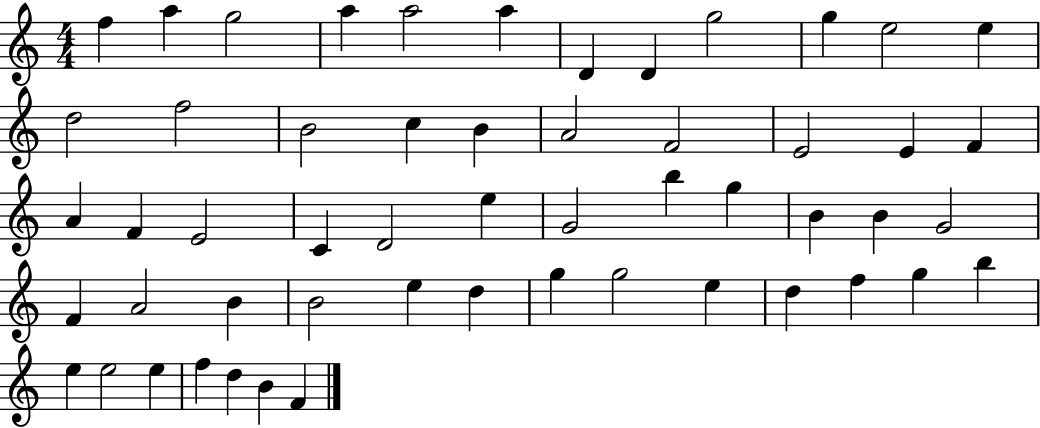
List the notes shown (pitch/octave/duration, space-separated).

F5/q A5/q G5/h A5/q A5/h A5/q D4/q D4/q G5/h G5/q E5/h E5/q D5/h F5/h B4/h C5/q B4/q A4/h F4/h E4/h E4/q F4/q A4/q F4/q E4/h C4/q D4/h E5/q G4/h B5/q G5/q B4/q B4/q G4/h F4/q A4/h B4/q B4/h E5/q D5/q G5/q G5/h E5/q D5/q F5/q G5/q B5/q E5/q E5/h E5/q F5/q D5/q B4/q F4/q